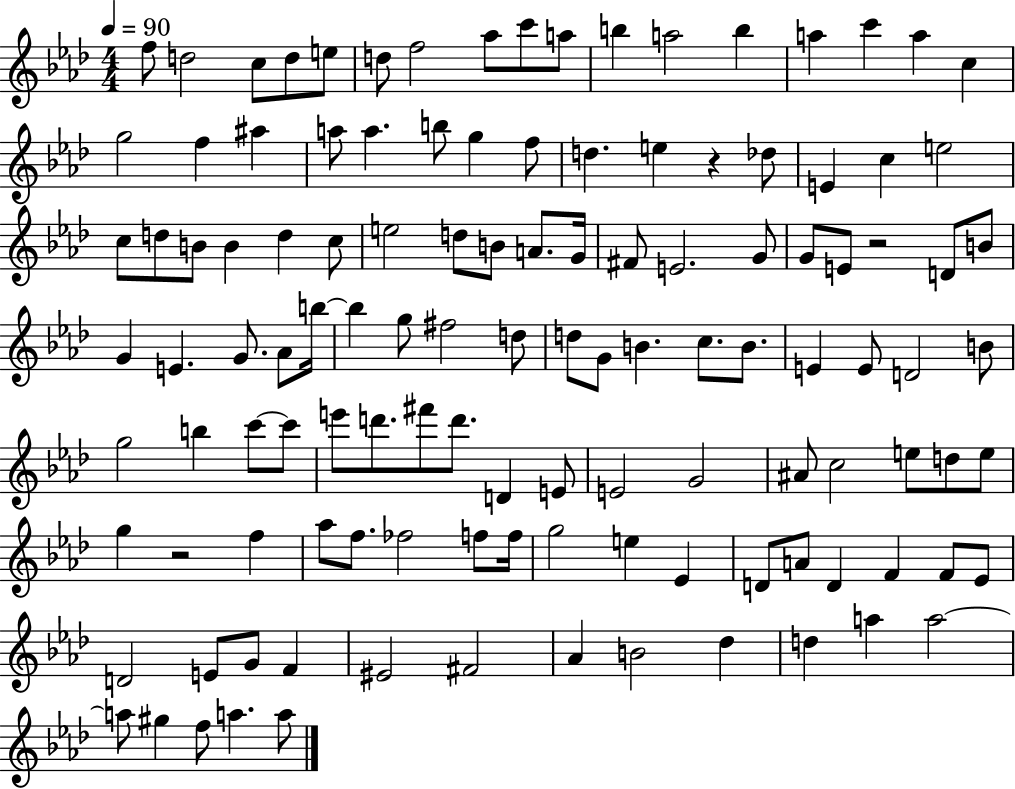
{
  \clef treble
  \numericTimeSignature
  \time 4/4
  \key aes \major
  \tempo 4 = 90
  f''8 d''2 c''8 d''8 e''8 | d''8 f''2 aes''8 c'''8 a''8 | b''4 a''2 b''4 | a''4 c'''4 a''4 c''4 | \break g''2 f''4 ais''4 | a''8 a''4. b''8 g''4 f''8 | d''4. e''4 r4 des''8 | e'4 c''4 e''2 | \break c''8 d''8 b'8 b'4 d''4 c''8 | e''2 d''8 b'8 a'8. g'16 | fis'8 e'2. g'8 | g'8 e'8 r2 d'8 b'8 | \break g'4 e'4. g'8. aes'8 b''16~ | b''4 g''8 fis''2 d''8 | d''8 g'8 b'4. c''8. b'8. | e'4 e'8 d'2 b'8 | \break g''2 b''4 c'''8~ c'''8 | e'''8 d'''8. fis'''8 d'''8. d'4 e'8 | e'2 g'2 | ais'8 c''2 e''8 d''8 e''8 | \break g''4 r2 f''4 | aes''8 f''8. fes''2 f''8 f''16 | g''2 e''4 ees'4 | d'8 a'8 d'4 f'4 f'8 ees'8 | \break d'2 e'8 g'8 f'4 | eis'2 fis'2 | aes'4 b'2 des''4 | d''4 a''4 a''2~ | \break a''8 gis''4 f''8 a''4. a''8 | \bar "|."
}